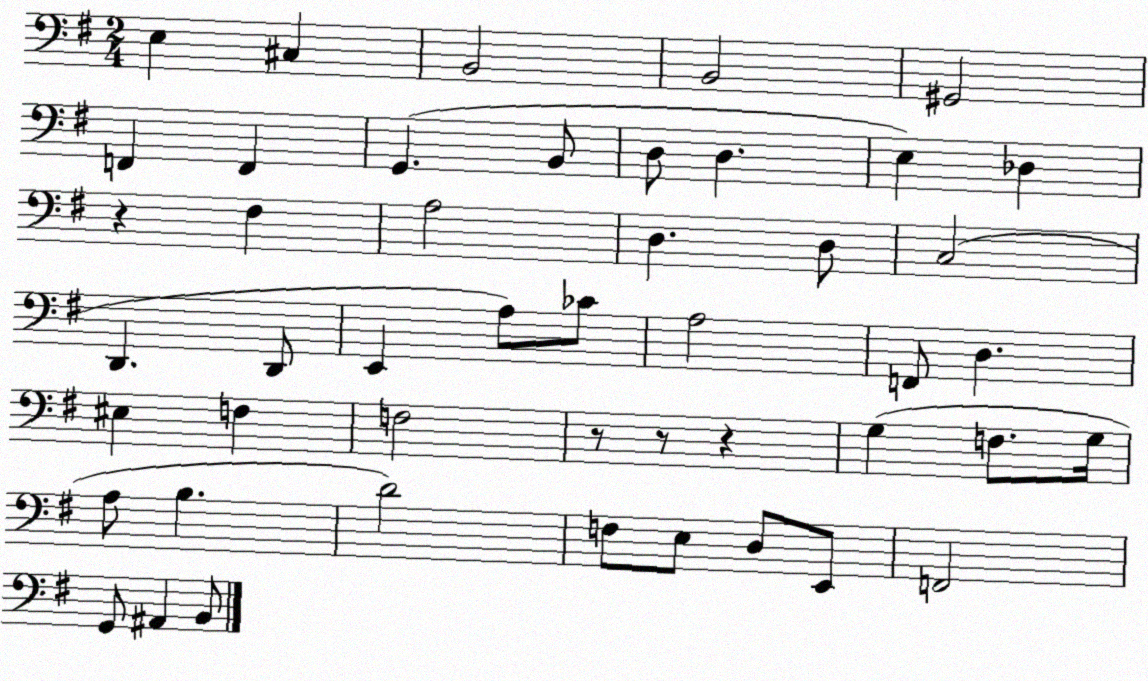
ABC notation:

X:1
T:
M:2/4
L:1/8
K:G clef=bass
E,2 ^C,2 | B,,4 | B,,4 | ^G,,4 |
=F,,2 =F,,2 | (G,,3 B,, | D, D,3 | E,2) _D,2 |
z2 F,2 | A,4 | D,3 D, | (C,4 |
D,,3 D,, | E,,2 A,) _C | A,4 | =F,, D,3 |
^E,2 =F,2 | =F,4 | z z z2 | (G,2 =F,3/2 G,/2 |
A, B,3 | D4) | =F, E, D, E,, | =F,,4 |
G,, ^A,,2 B,, |]